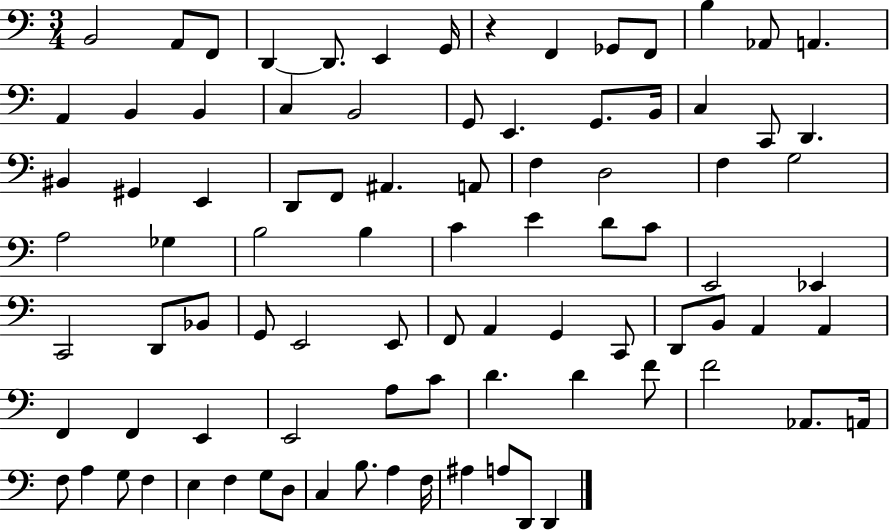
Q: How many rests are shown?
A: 1